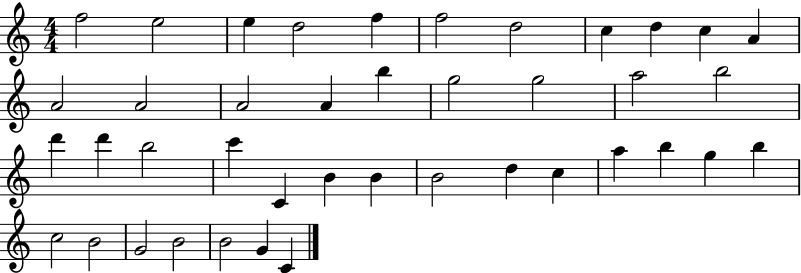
{
  \clef treble
  \numericTimeSignature
  \time 4/4
  \key c \major
  f''2 e''2 | e''4 d''2 f''4 | f''2 d''2 | c''4 d''4 c''4 a'4 | \break a'2 a'2 | a'2 a'4 b''4 | g''2 g''2 | a''2 b''2 | \break d'''4 d'''4 b''2 | c'''4 c'4 b'4 b'4 | b'2 d''4 c''4 | a''4 b''4 g''4 b''4 | \break c''2 b'2 | g'2 b'2 | b'2 g'4 c'4 | \bar "|."
}